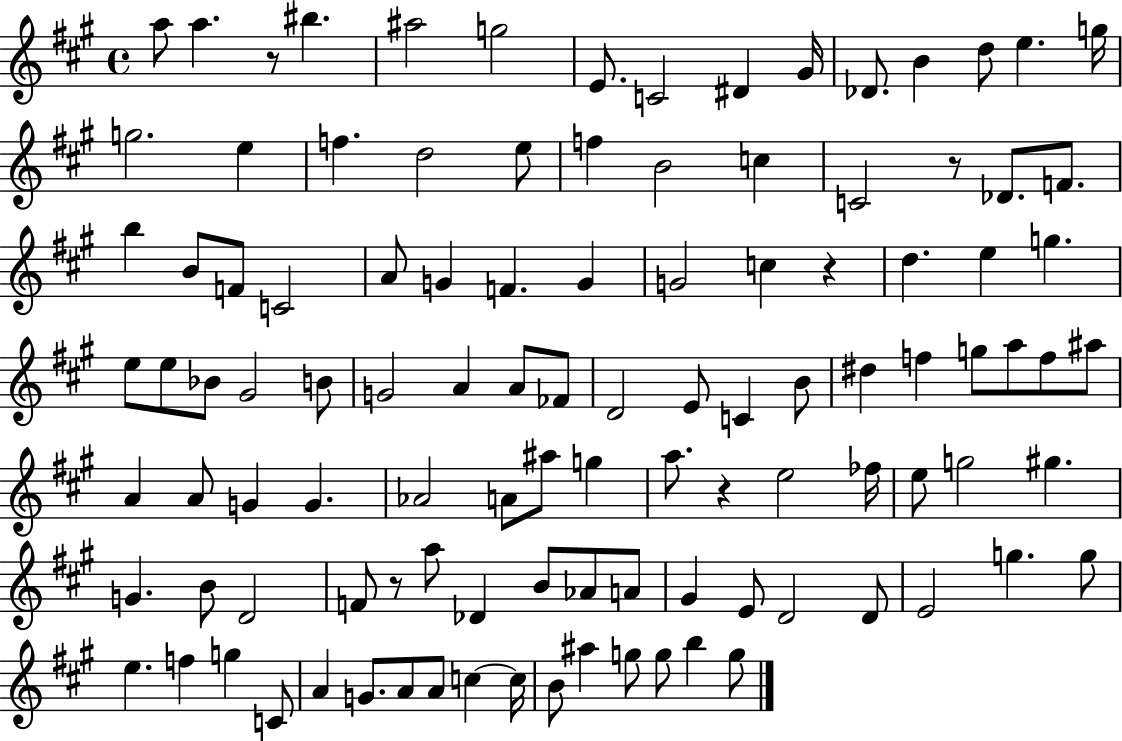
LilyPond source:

{
  \clef treble
  \time 4/4
  \defaultTimeSignature
  \key a \major
  a''8 a''4. r8 bis''4. | ais''2 g''2 | e'8. c'2 dis'4 gis'16 | des'8. b'4 d''8 e''4. g''16 | \break g''2. e''4 | f''4. d''2 e''8 | f''4 b'2 c''4 | c'2 r8 des'8. f'8. | \break b''4 b'8 f'8 c'2 | a'8 g'4 f'4. g'4 | g'2 c''4 r4 | d''4. e''4 g''4. | \break e''8 e''8 bes'8 gis'2 b'8 | g'2 a'4 a'8 fes'8 | d'2 e'8 c'4 b'8 | dis''4 f''4 g''8 a''8 f''8 ais''8 | \break a'4 a'8 g'4 g'4. | aes'2 a'8 ais''8 g''4 | a''8. r4 e''2 fes''16 | e''8 g''2 gis''4. | \break g'4. b'8 d'2 | f'8 r8 a''8 des'4 b'8 aes'8 a'8 | gis'4 e'8 d'2 d'8 | e'2 g''4. g''8 | \break e''4. f''4 g''4 c'8 | a'4 g'8. a'8 a'8 c''4~ c''16 | b'8 ais''4 g''8 g''8 b''4 g''8 | \bar "|."
}